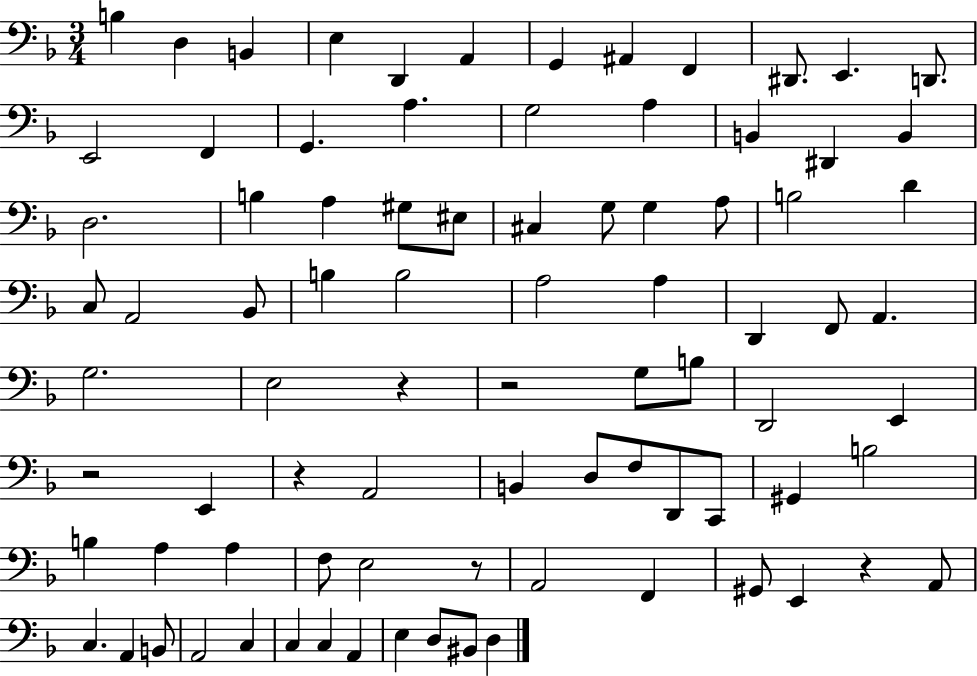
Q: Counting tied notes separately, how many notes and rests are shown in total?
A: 85